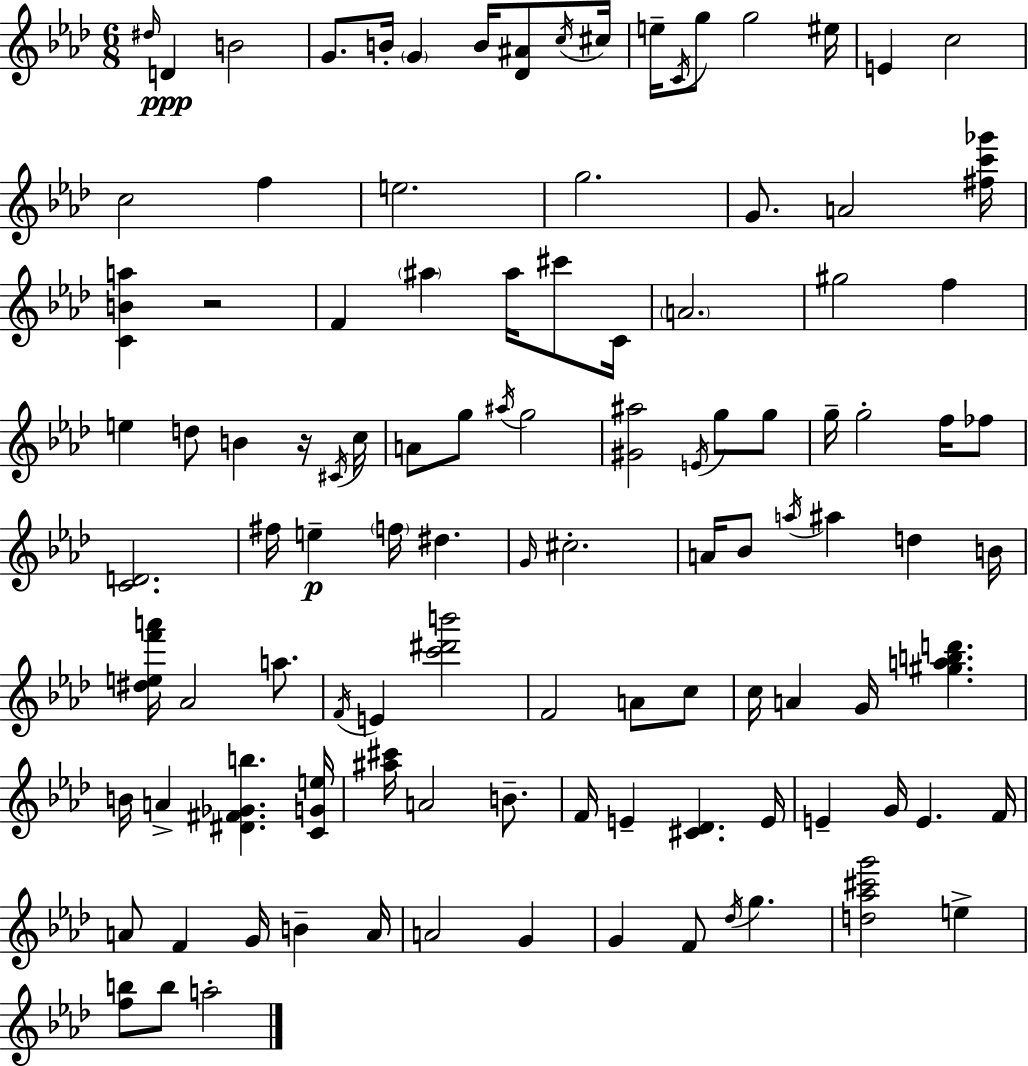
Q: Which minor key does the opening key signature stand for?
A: F minor